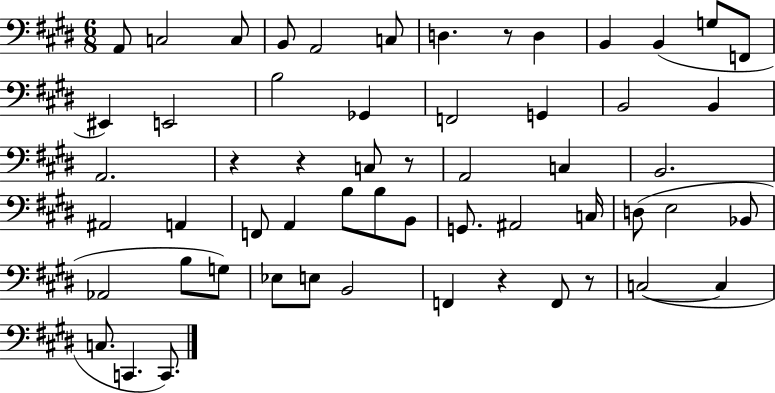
X:1
T:
M:6/8
L:1/8
K:E clef=bass
A,, =C,4 =C, | B,, A,,4 =C, | =D,3 z =D,2 | B,,2 (B,,2 =G, =F,, |
^E,,2) =E,,4 | B,4 _G,,2 | =F,,4 =G,,2 | B,,4 B,,2 |
A,,6 | z2 z2 =C, z | A,,4 =C,2 | B,,6 |
^A,,4 =A,,2 | =F,, A,,2 B, B, B,, | =G,,3/2 ^A,,4 =C,/2 | (=D, E,4 _B,, |
_A,,4 B, =G,) | _E, =E, B,,4 | =F,,2 z2 =F,, z | (=C,4- =C,2 |
=C,3/2 =C,,3 =C,,3/2) |]